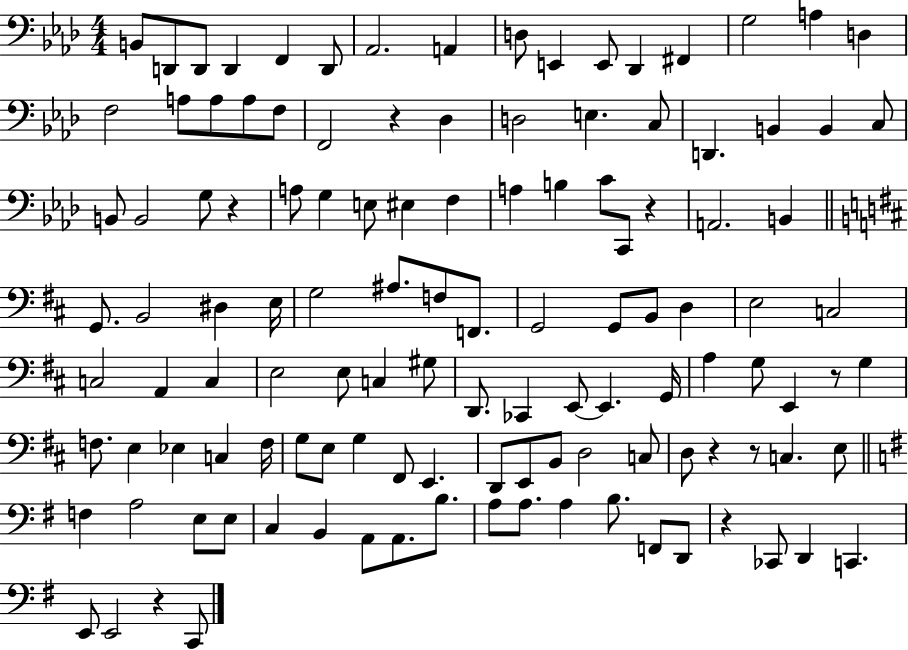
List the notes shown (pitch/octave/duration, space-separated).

B2/e D2/e D2/e D2/q F2/q D2/e Ab2/h. A2/q D3/e E2/q E2/e Db2/q F#2/q G3/h A3/q D3/q F3/h A3/e A3/e A3/e F3/e F2/h R/q Db3/q D3/h E3/q. C3/e D2/q. B2/q B2/q C3/e B2/e B2/h G3/e R/q A3/e G3/q E3/e E#3/q F3/q A3/q B3/q C4/e C2/e R/q A2/h. B2/q G2/e. B2/h D#3/q E3/s G3/h A#3/e. F3/e F2/e. G2/h G2/e B2/e D3/q E3/h C3/h C3/h A2/q C3/q E3/h E3/e C3/q G#3/e D2/e. Cb2/q E2/e E2/q. G2/s A3/q G3/e E2/q R/e G3/q F3/e. E3/q Eb3/q C3/q F3/s G3/e E3/e G3/q F#2/e E2/q. D2/e E2/e B2/e D3/h C3/e D3/e R/q R/e C3/q. E3/e F3/q A3/h E3/e E3/e C3/q B2/q A2/e A2/e. B3/e. A3/e A3/e. A3/q B3/e. F2/e D2/e R/q Cb2/e D2/q C2/q. E2/e E2/h R/q C2/e